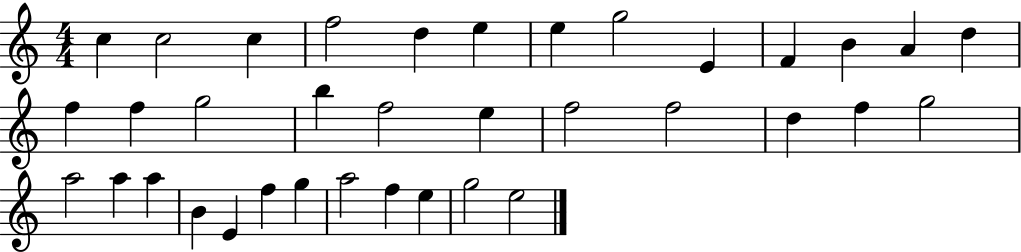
C5/q C5/h C5/q F5/h D5/q E5/q E5/q G5/h E4/q F4/q B4/q A4/q D5/q F5/q F5/q G5/h B5/q F5/h E5/q F5/h F5/h D5/q F5/q G5/h A5/h A5/q A5/q B4/q E4/q F5/q G5/q A5/h F5/q E5/q G5/h E5/h